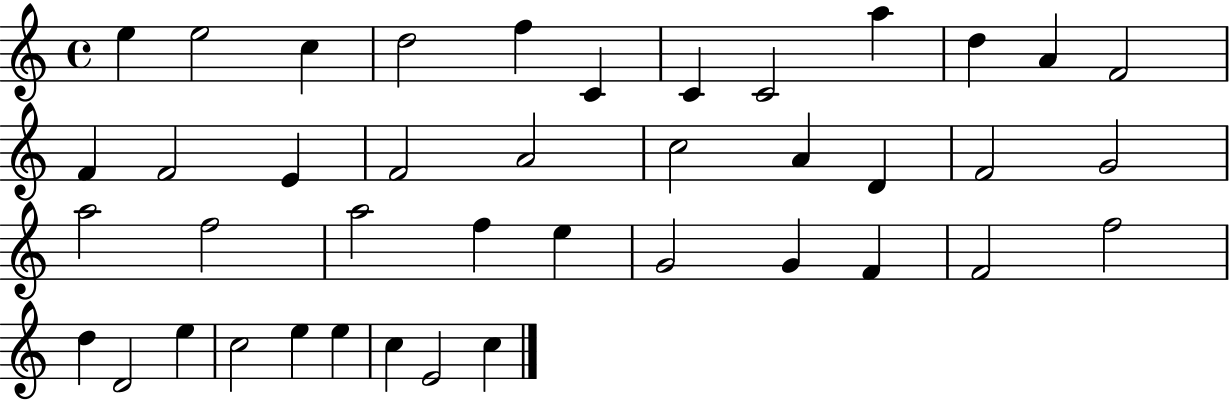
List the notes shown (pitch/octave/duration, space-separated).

E5/q E5/h C5/q D5/h F5/q C4/q C4/q C4/h A5/q D5/q A4/q F4/h F4/q F4/h E4/q F4/h A4/h C5/h A4/q D4/q F4/h G4/h A5/h F5/h A5/h F5/q E5/q G4/h G4/q F4/q F4/h F5/h D5/q D4/h E5/q C5/h E5/q E5/q C5/q E4/h C5/q